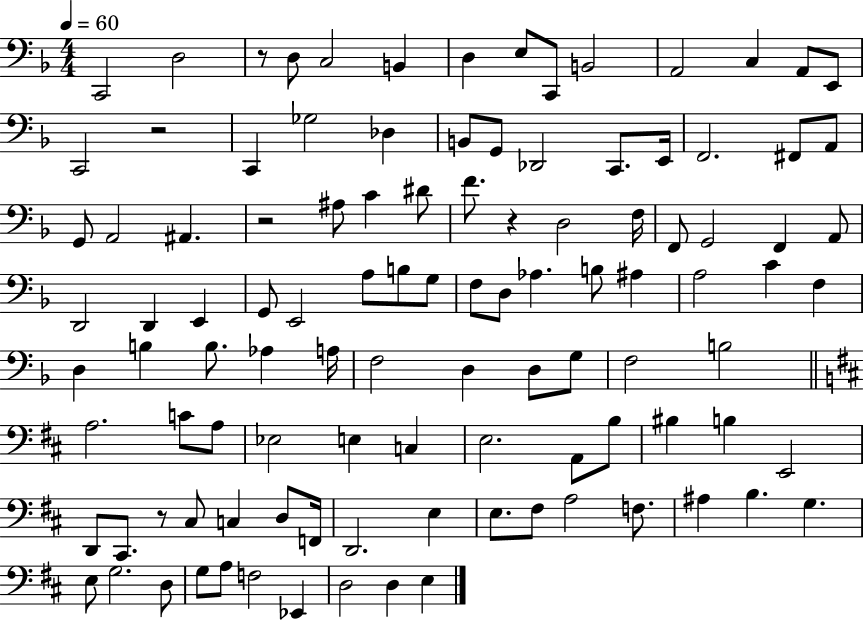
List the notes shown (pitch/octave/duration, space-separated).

C2/h D3/h R/e D3/e C3/h B2/q D3/q E3/e C2/e B2/h A2/h C3/q A2/e E2/e C2/h R/h C2/q Gb3/h Db3/q B2/e G2/e Db2/h C2/e. E2/s F2/h. F#2/e A2/e G2/e A2/h A#2/q. R/h A#3/e C4/q D#4/e F4/e. R/q D3/h F3/s F2/e G2/h F2/q A2/e D2/h D2/q E2/q G2/e E2/h A3/e B3/e G3/e F3/e D3/e Ab3/q. B3/e A#3/q A3/h C4/q F3/q D3/q B3/q B3/e. Ab3/q A3/s F3/h D3/q D3/e G3/e F3/h B3/h A3/h. C4/e A3/e Eb3/h E3/q C3/q E3/h. A2/e B3/e B#3/q B3/q E2/h D2/e C#2/e. R/e C#3/e C3/q D3/e F2/s D2/h. E3/q E3/e. F#3/e A3/h F3/e. A#3/q B3/q. G3/q. E3/e G3/h. D3/e G3/e A3/e F3/h Eb2/q D3/h D3/q E3/q